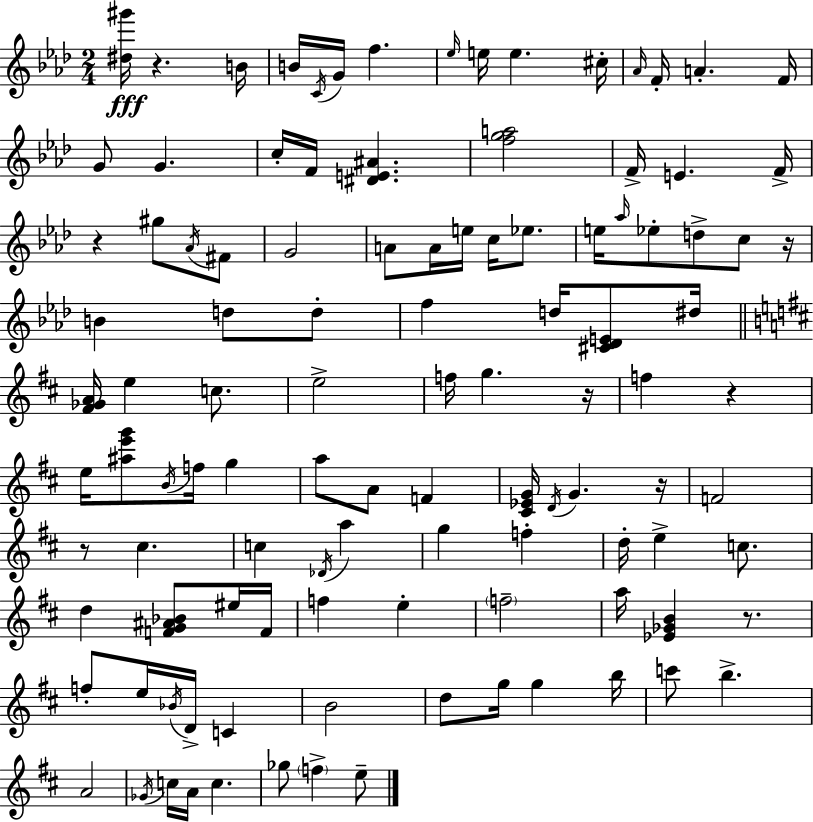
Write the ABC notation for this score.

X:1
T:
M:2/4
L:1/8
K:Ab
!fff![^d^g']/2 z3 =B/2 | =B/2 {/C/2} G/2 f3 | {e/2} =e/2 =e3 .^c/2 | {A/2} .F/2 .=A3 F/2 |
G G3 | .c/2 F/2 [^D=E^A]3 | [fg=a]4 | !accent!F/2 =E3 !accent!F/2 |
z2 ^g {/A/2} ^F | G4 | =A =A/2 =e/2 c/2 _e3/2 | =e/2 {a/2} ._e !accent!=d c z/2 |
=B2 =d .=d | f2 =d/2 [^C_D=E] ^d/2 ||
K:D
[F_GA]/2 e2 =c3/2 | !accent!e4 | =f/2 g3 z/2 | =f2 z2 |
e/2 [^ae'g'] {/B/2} =f/2 g2 | a A =F2 | [C_EG]/2 {/D/2} G3 z/2 | =F4 |
z c3 | =c2 {/_D/2} a2 | g2 .=f2 | .d/2 !accent!e2 =c3/2 |
d2 [=FG^A_B] ^e/2 =F/2 | =f2 .e2 | !tenuto!=f4 | a/2 [_E_GB]2 z3/2 |
.=f e/2 {/_B/2} !accent!D/2 =C2 | B4 | d g/2 g2 b/2 | =c' !accent!b3 |
A4 | {/_G/2} =c/2 A/2 =c3 | _g !accent!=f2 !tenuto!e |]